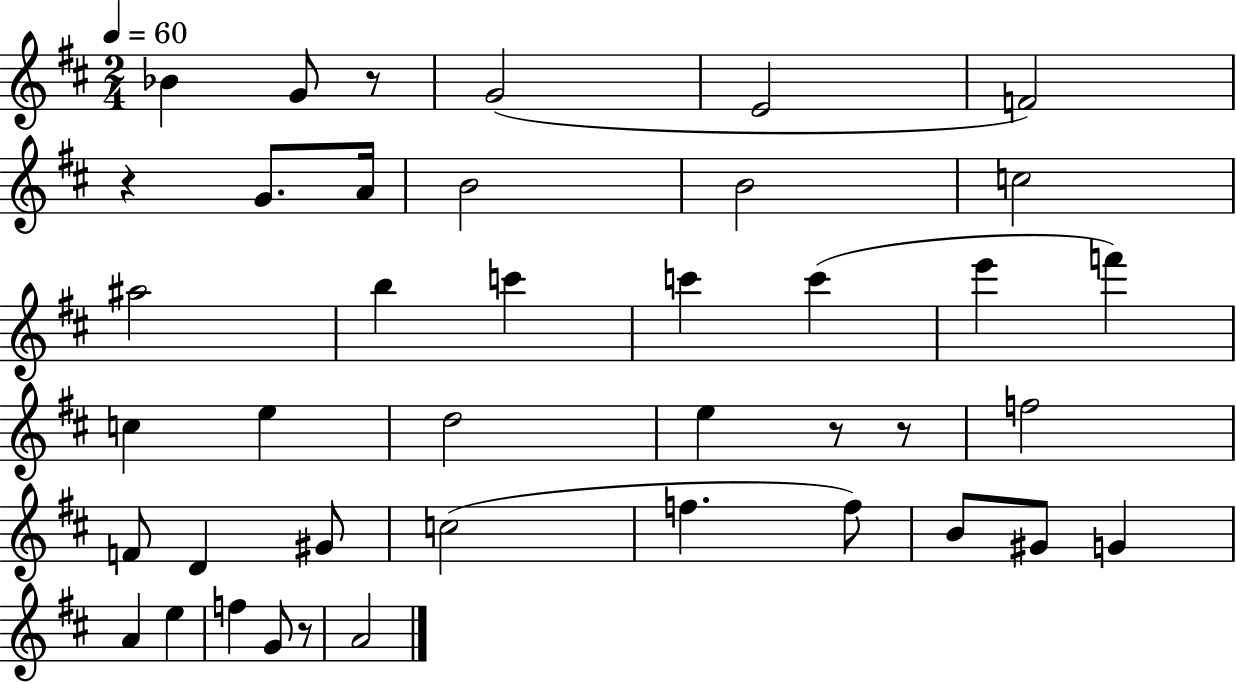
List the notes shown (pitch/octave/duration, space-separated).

Bb4/q G4/e R/e G4/h E4/h F4/h R/q G4/e. A4/s B4/h B4/h C5/h A#5/h B5/q C6/q C6/q C6/q E6/q F6/q C5/q E5/q D5/h E5/q R/e R/e F5/h F4/e D4/q G#4/e C5/h F5/q. F5/e B4/e G#4/e G4/q A4/q E5/q F5/q G4/e R/e A4/h